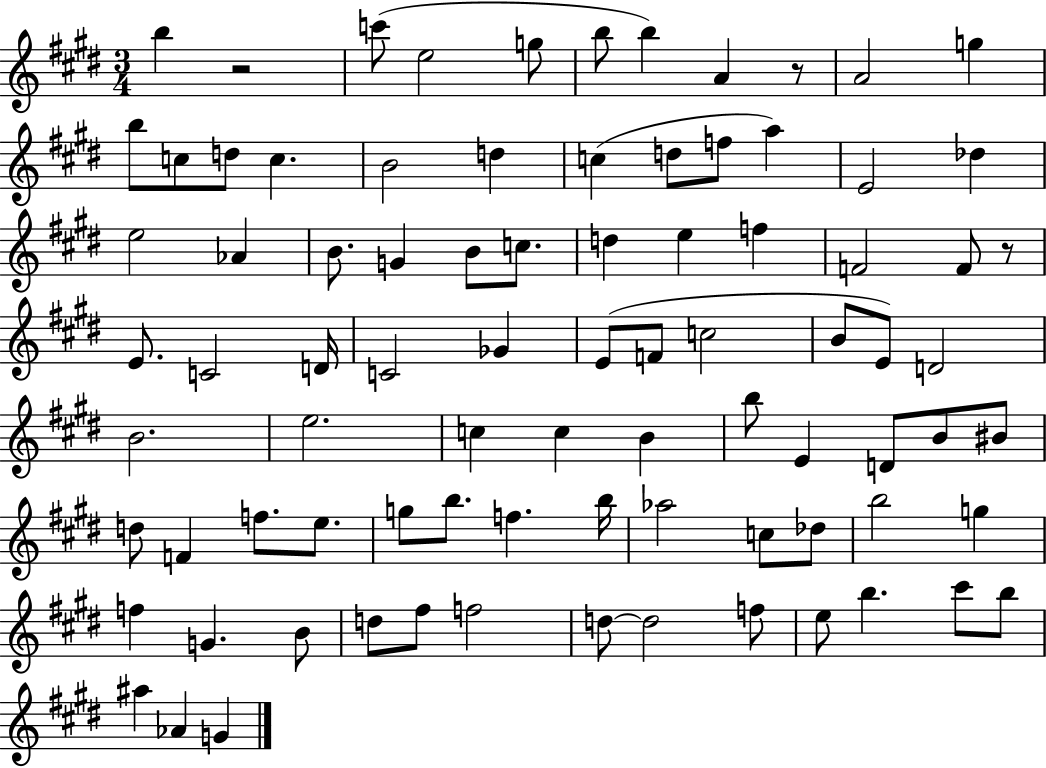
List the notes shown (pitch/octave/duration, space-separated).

B5/q R/h C6/e E5/h G5/e B5/e B5/q A4/q R/e A4/h G5/q B5/e C5/e D5/e C5/q. B4/h D5/q C5/q D5/e F5/e A5/q E4/h Db5/q E5/h Ab4/q B4/e. G4/q B4/e C5/e. D5/q E5/q F5/q F4/h F4/e R/e E4/e. C4/h D4/s C4/h Gb4/q E4/e F4/e C5/h B4/e E4/e D4/h B4/h. E5/h. C5/q C5/q B4/q B5/e E4/q D4/e B4/e B#4/e D5/e F4/q F5/e. E5/e. G5/e B5/e. F5/q. B5/s Ab5/h C5/e Db5/e B5/h G5/q F5/q G4/q. B4/e D5/e F#5/e F5/h D5/e D5/h F5/e E5/e B5/q. C#6/e B5/e A#5/q Ab4/q G4/q